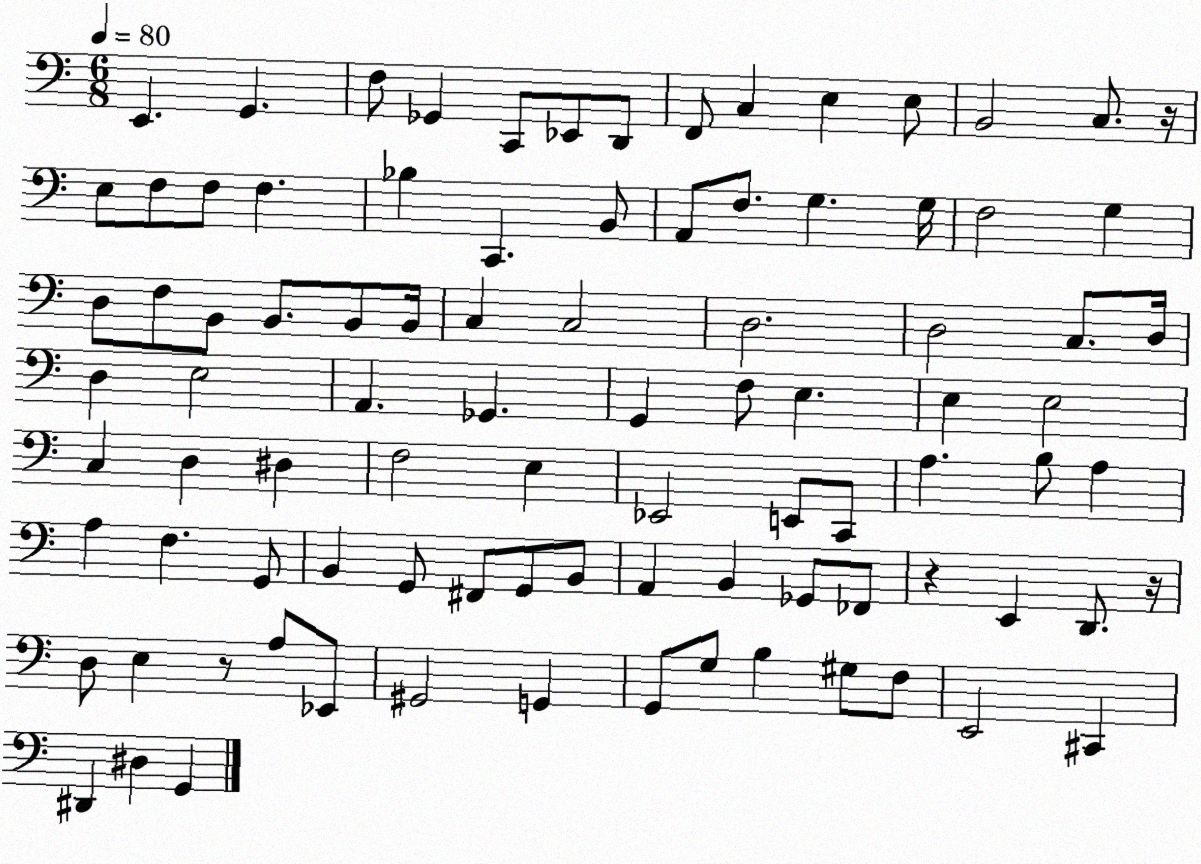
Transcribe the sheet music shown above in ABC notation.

X:1
T:
M:6/8
L:1/8
Q:1/4=80
K:C clef=bass
E,,3 G,,3 | F, _G,,2 C,, _E,, D,, | F,, C,2 E,2 E, | B,,4 C,3/2 z/2 |
E, F, F, F,3 | _B,2 C,,3 =B,, | A,, F,3/2 G,3 G,/2 | F,4 G,2 |
D, F, B,, B,,3/2 B,, B,,/2 | C,2 C,4 | D,6 | D,4 C,3/2 D,/2 |
D,2 E,4 | A,,3 _G,,3 | G,,2 F, E,3 | E,2 E,4 |
C,2 D,2 ^D,2 | F,4 E,2 | _E,,4 =E,, C,, | A,3 B, A,2 |
A,2 F,3 G,, | B,,2 G,, ^F,, G,, B,, | A,,2 B,,2 _G,, _F,, | z2 E,,2 D,,3/2 z/2 |
D, E,2 z A, _E,, | ^G,,4 =G,,2 | G,, G, B,2 ^G, F, | E,,4 ^C,,2 |
^D,,2 ^D,2 G,,2 |]